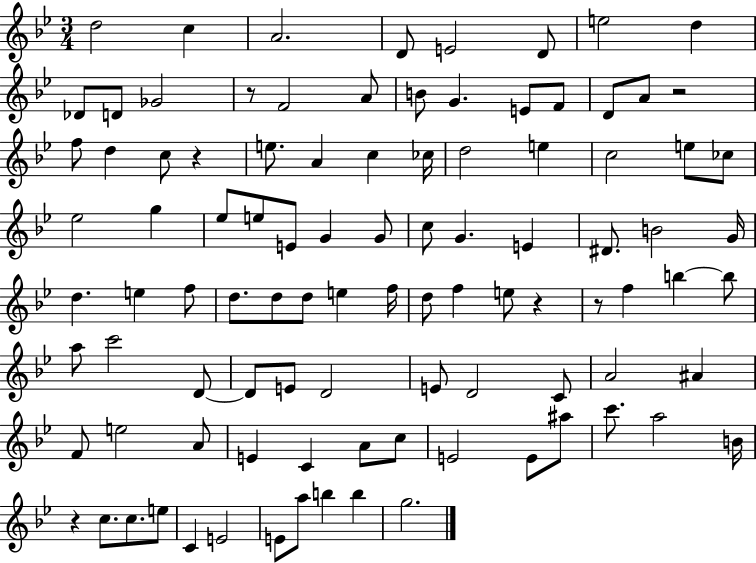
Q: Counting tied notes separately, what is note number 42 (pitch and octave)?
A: D#4